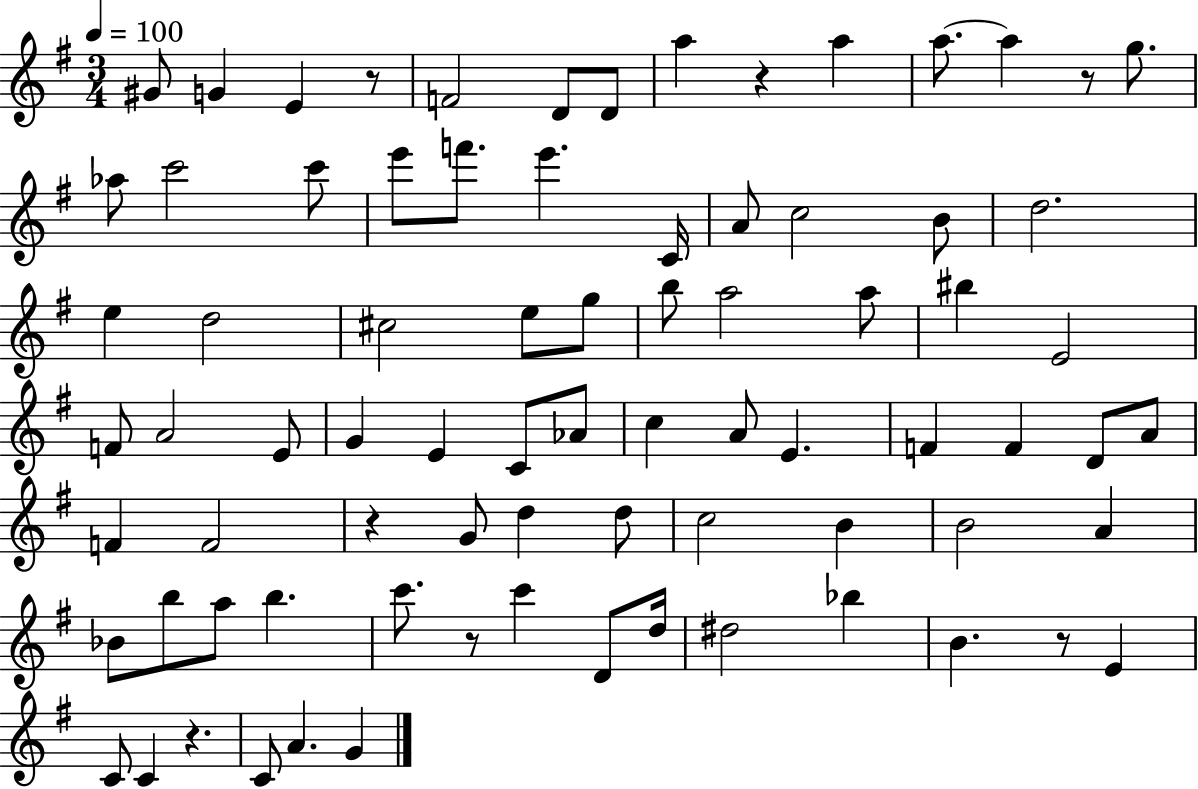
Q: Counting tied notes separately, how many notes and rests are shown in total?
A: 79